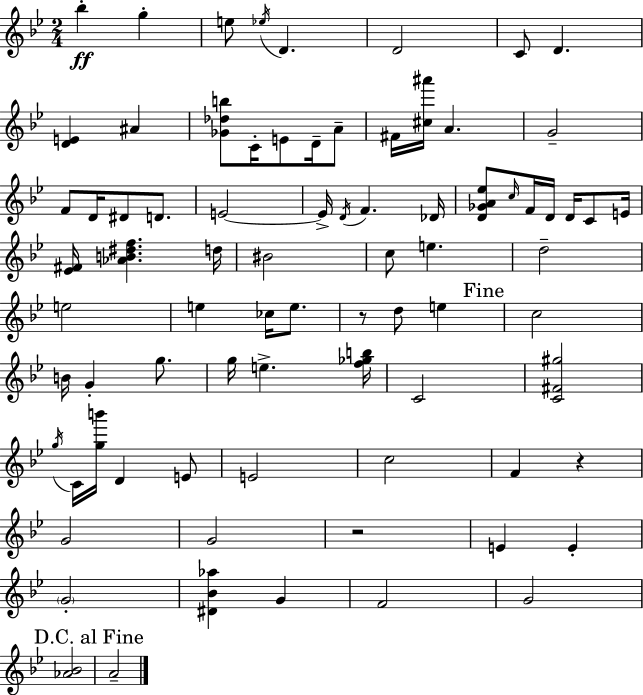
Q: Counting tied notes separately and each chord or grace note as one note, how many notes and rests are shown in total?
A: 79